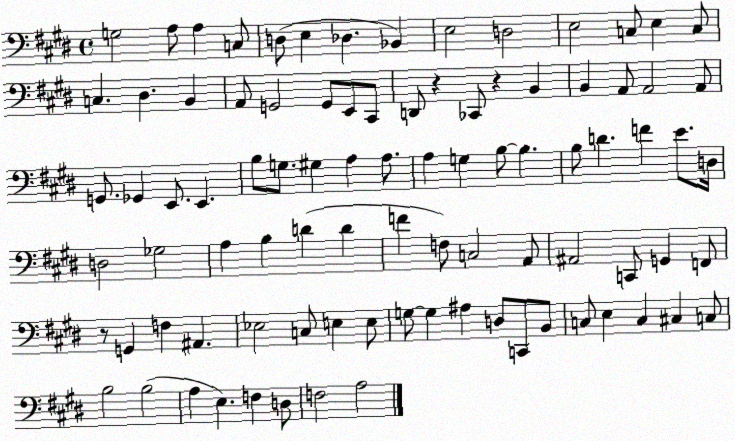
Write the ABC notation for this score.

X:1
T:
M:C
L:1/8
K:E clef=bass
=G,4 A, A,2 =C, | (=D, E,2 _D,3 _B,,2) | E,4 =D,4 | E,4 =C, E,2 =C, |
=C,3 D,3 B,,2 | A,, =G,,4 =G,, E,, C,, | =D,, z2 _C,, z2 B,,2 | B,,2 A,, A,,4 A,, |
=G,,3/2 _G,,2 E,,3/2 E,,3 | B, =G,3/2 ^G,2 A,2 A,3/2 | A,2 =G,2 B,- B,3 | B, =D3 =F2 E3/2 =D,/2 |
=D,4 _G,4 | A,2 B,2 (=D2 =D2 | =F2 =F,) =C,4 A,, | ^A,,4 =C,, =G,,2 =F,, |
z =G,,2 =F,2 ^A,,3 | _E,4 =C, =E,2 =E, | =G,- =G,2 ^A,2 =D, =C,, B,, | =C, E,2 =C,2 ^C,2 =C, |
B,4 (B,4 | A,2 E,3) =F,2 =D, | =F,4 A,4 |]